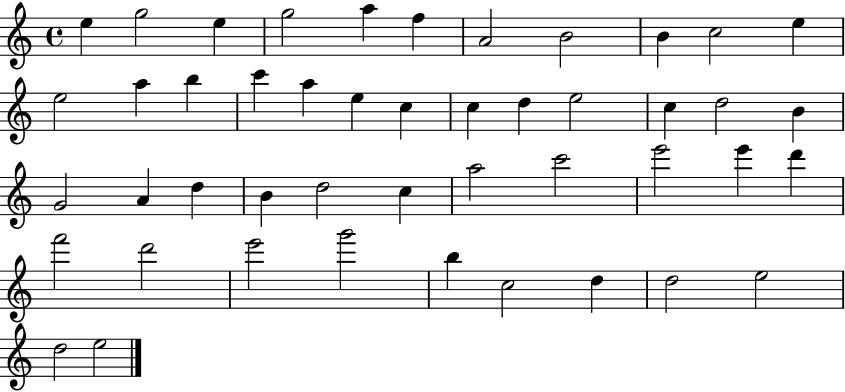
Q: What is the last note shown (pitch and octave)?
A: E5